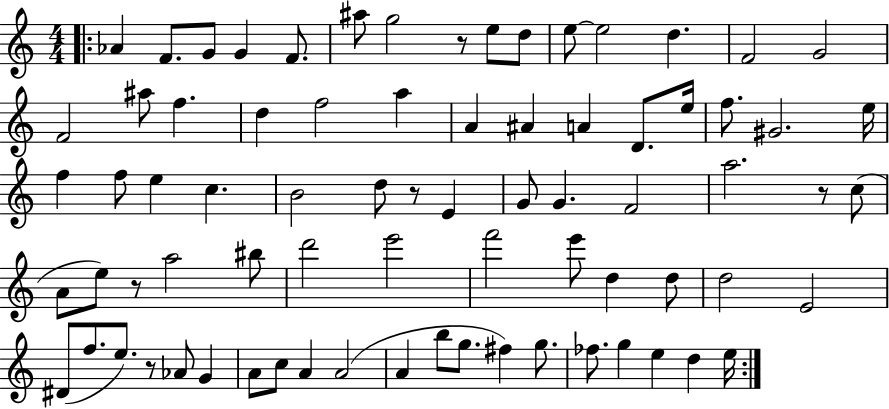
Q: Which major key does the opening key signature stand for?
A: C major